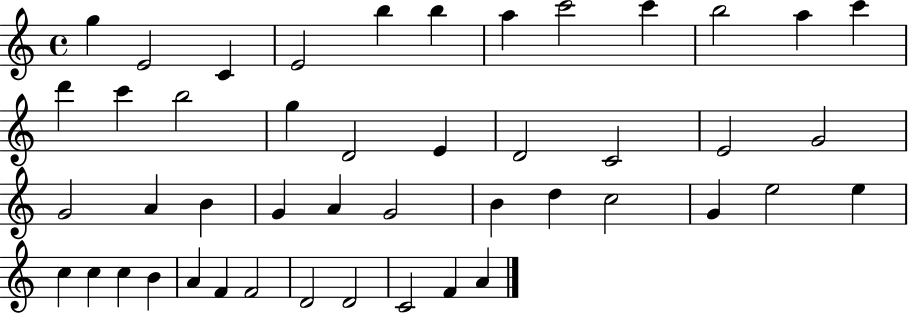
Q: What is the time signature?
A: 4/4